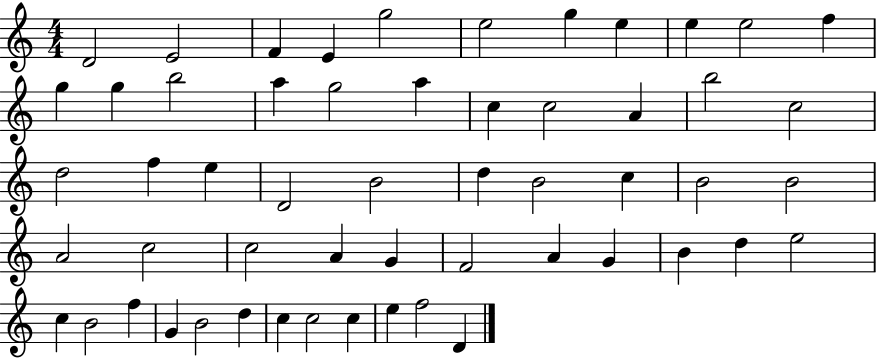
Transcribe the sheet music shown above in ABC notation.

X:1
T:
M:4/4
L:1/8
K:C
D4 E4 | F2 E2 g4 | e4 g2 e2 | e2 e4 f2 |
g2 g2 b4 | a2 g4 a2 | c2 c4 A2 | b4 c4 |
d4 f2 e2 | D4 B4 | d2 B4 c2 | B4 B4 |
A4 c4 | c4 A2 G2 | F4 A2 G2 | B2 d2 e4 |
c2 B4 f2 | G2 B4 d2 | c2 c4 c2 | e2 f4 D2 |]